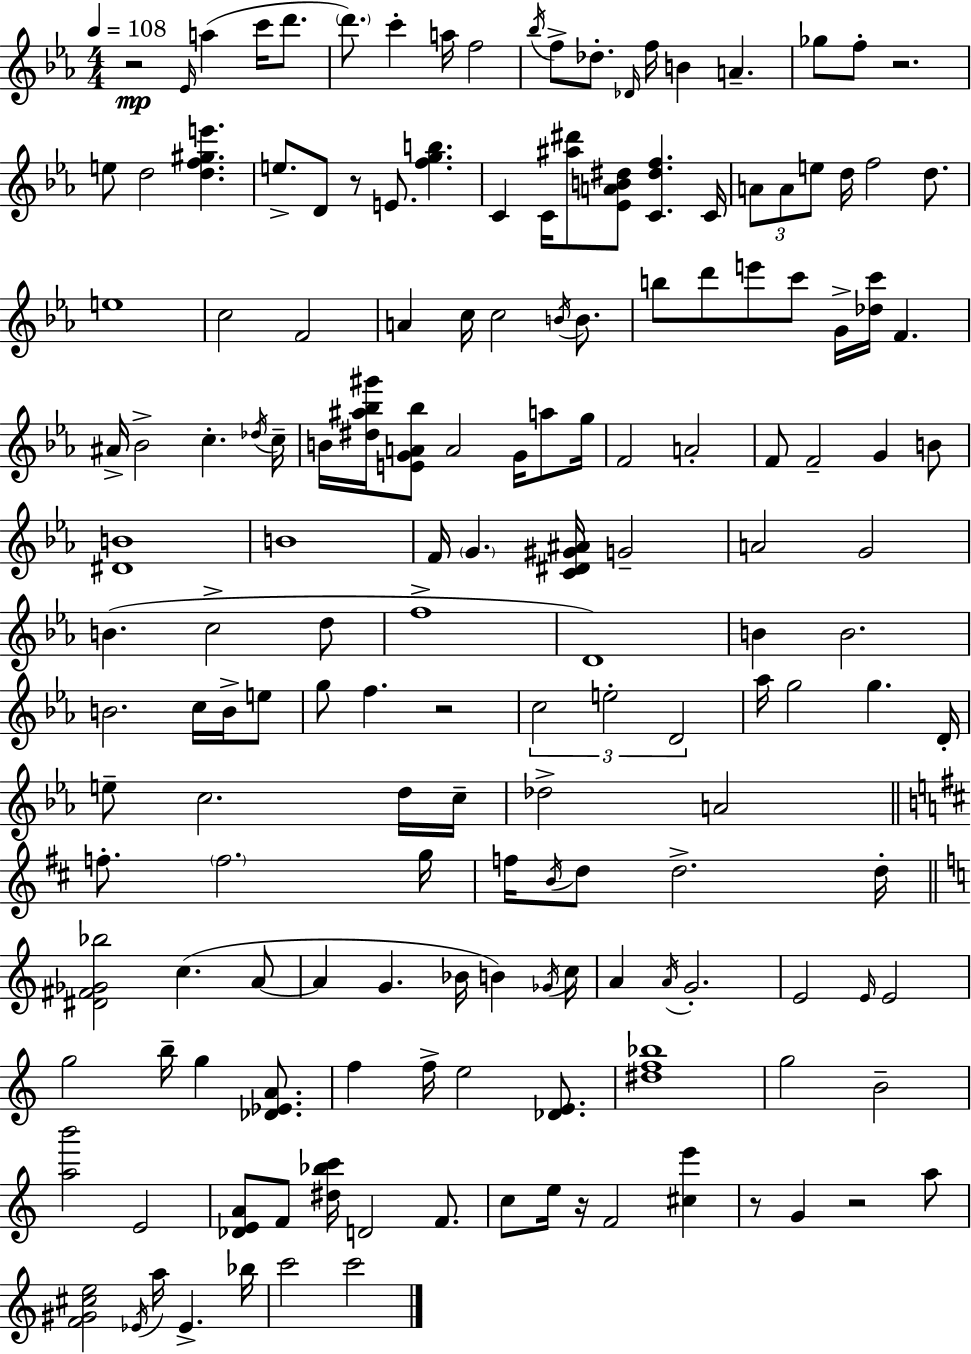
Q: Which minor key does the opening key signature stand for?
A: C minor